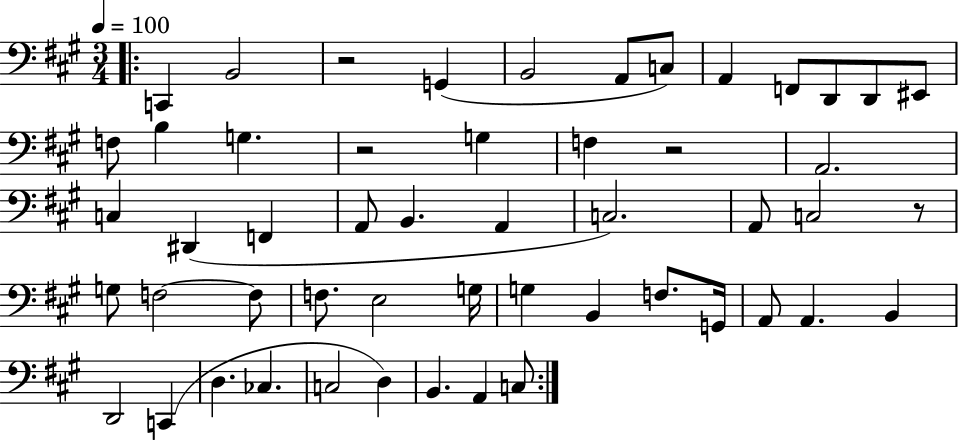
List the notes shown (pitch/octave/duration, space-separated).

C2/q B2/h R/h G2/q B2/h A2/e C3/e A2/q F2/e D2/e D2/e E#2/e F3/e B3/q G3/q. R/h G3/q F3/q R/h A2/h. C3/q D#2/q F2/q A2/e B2/q. A2/q C3/h. A2/e C3/h R/e G3/e F3/h F3/e F3/e. E3/h G3/s G3/q B2/q F3/e. G2/s A2/e A2/q. B2/q D2/h C2/q D3/q. Cb3/q. C3/h D3/q B2/q. A2/q C3/e